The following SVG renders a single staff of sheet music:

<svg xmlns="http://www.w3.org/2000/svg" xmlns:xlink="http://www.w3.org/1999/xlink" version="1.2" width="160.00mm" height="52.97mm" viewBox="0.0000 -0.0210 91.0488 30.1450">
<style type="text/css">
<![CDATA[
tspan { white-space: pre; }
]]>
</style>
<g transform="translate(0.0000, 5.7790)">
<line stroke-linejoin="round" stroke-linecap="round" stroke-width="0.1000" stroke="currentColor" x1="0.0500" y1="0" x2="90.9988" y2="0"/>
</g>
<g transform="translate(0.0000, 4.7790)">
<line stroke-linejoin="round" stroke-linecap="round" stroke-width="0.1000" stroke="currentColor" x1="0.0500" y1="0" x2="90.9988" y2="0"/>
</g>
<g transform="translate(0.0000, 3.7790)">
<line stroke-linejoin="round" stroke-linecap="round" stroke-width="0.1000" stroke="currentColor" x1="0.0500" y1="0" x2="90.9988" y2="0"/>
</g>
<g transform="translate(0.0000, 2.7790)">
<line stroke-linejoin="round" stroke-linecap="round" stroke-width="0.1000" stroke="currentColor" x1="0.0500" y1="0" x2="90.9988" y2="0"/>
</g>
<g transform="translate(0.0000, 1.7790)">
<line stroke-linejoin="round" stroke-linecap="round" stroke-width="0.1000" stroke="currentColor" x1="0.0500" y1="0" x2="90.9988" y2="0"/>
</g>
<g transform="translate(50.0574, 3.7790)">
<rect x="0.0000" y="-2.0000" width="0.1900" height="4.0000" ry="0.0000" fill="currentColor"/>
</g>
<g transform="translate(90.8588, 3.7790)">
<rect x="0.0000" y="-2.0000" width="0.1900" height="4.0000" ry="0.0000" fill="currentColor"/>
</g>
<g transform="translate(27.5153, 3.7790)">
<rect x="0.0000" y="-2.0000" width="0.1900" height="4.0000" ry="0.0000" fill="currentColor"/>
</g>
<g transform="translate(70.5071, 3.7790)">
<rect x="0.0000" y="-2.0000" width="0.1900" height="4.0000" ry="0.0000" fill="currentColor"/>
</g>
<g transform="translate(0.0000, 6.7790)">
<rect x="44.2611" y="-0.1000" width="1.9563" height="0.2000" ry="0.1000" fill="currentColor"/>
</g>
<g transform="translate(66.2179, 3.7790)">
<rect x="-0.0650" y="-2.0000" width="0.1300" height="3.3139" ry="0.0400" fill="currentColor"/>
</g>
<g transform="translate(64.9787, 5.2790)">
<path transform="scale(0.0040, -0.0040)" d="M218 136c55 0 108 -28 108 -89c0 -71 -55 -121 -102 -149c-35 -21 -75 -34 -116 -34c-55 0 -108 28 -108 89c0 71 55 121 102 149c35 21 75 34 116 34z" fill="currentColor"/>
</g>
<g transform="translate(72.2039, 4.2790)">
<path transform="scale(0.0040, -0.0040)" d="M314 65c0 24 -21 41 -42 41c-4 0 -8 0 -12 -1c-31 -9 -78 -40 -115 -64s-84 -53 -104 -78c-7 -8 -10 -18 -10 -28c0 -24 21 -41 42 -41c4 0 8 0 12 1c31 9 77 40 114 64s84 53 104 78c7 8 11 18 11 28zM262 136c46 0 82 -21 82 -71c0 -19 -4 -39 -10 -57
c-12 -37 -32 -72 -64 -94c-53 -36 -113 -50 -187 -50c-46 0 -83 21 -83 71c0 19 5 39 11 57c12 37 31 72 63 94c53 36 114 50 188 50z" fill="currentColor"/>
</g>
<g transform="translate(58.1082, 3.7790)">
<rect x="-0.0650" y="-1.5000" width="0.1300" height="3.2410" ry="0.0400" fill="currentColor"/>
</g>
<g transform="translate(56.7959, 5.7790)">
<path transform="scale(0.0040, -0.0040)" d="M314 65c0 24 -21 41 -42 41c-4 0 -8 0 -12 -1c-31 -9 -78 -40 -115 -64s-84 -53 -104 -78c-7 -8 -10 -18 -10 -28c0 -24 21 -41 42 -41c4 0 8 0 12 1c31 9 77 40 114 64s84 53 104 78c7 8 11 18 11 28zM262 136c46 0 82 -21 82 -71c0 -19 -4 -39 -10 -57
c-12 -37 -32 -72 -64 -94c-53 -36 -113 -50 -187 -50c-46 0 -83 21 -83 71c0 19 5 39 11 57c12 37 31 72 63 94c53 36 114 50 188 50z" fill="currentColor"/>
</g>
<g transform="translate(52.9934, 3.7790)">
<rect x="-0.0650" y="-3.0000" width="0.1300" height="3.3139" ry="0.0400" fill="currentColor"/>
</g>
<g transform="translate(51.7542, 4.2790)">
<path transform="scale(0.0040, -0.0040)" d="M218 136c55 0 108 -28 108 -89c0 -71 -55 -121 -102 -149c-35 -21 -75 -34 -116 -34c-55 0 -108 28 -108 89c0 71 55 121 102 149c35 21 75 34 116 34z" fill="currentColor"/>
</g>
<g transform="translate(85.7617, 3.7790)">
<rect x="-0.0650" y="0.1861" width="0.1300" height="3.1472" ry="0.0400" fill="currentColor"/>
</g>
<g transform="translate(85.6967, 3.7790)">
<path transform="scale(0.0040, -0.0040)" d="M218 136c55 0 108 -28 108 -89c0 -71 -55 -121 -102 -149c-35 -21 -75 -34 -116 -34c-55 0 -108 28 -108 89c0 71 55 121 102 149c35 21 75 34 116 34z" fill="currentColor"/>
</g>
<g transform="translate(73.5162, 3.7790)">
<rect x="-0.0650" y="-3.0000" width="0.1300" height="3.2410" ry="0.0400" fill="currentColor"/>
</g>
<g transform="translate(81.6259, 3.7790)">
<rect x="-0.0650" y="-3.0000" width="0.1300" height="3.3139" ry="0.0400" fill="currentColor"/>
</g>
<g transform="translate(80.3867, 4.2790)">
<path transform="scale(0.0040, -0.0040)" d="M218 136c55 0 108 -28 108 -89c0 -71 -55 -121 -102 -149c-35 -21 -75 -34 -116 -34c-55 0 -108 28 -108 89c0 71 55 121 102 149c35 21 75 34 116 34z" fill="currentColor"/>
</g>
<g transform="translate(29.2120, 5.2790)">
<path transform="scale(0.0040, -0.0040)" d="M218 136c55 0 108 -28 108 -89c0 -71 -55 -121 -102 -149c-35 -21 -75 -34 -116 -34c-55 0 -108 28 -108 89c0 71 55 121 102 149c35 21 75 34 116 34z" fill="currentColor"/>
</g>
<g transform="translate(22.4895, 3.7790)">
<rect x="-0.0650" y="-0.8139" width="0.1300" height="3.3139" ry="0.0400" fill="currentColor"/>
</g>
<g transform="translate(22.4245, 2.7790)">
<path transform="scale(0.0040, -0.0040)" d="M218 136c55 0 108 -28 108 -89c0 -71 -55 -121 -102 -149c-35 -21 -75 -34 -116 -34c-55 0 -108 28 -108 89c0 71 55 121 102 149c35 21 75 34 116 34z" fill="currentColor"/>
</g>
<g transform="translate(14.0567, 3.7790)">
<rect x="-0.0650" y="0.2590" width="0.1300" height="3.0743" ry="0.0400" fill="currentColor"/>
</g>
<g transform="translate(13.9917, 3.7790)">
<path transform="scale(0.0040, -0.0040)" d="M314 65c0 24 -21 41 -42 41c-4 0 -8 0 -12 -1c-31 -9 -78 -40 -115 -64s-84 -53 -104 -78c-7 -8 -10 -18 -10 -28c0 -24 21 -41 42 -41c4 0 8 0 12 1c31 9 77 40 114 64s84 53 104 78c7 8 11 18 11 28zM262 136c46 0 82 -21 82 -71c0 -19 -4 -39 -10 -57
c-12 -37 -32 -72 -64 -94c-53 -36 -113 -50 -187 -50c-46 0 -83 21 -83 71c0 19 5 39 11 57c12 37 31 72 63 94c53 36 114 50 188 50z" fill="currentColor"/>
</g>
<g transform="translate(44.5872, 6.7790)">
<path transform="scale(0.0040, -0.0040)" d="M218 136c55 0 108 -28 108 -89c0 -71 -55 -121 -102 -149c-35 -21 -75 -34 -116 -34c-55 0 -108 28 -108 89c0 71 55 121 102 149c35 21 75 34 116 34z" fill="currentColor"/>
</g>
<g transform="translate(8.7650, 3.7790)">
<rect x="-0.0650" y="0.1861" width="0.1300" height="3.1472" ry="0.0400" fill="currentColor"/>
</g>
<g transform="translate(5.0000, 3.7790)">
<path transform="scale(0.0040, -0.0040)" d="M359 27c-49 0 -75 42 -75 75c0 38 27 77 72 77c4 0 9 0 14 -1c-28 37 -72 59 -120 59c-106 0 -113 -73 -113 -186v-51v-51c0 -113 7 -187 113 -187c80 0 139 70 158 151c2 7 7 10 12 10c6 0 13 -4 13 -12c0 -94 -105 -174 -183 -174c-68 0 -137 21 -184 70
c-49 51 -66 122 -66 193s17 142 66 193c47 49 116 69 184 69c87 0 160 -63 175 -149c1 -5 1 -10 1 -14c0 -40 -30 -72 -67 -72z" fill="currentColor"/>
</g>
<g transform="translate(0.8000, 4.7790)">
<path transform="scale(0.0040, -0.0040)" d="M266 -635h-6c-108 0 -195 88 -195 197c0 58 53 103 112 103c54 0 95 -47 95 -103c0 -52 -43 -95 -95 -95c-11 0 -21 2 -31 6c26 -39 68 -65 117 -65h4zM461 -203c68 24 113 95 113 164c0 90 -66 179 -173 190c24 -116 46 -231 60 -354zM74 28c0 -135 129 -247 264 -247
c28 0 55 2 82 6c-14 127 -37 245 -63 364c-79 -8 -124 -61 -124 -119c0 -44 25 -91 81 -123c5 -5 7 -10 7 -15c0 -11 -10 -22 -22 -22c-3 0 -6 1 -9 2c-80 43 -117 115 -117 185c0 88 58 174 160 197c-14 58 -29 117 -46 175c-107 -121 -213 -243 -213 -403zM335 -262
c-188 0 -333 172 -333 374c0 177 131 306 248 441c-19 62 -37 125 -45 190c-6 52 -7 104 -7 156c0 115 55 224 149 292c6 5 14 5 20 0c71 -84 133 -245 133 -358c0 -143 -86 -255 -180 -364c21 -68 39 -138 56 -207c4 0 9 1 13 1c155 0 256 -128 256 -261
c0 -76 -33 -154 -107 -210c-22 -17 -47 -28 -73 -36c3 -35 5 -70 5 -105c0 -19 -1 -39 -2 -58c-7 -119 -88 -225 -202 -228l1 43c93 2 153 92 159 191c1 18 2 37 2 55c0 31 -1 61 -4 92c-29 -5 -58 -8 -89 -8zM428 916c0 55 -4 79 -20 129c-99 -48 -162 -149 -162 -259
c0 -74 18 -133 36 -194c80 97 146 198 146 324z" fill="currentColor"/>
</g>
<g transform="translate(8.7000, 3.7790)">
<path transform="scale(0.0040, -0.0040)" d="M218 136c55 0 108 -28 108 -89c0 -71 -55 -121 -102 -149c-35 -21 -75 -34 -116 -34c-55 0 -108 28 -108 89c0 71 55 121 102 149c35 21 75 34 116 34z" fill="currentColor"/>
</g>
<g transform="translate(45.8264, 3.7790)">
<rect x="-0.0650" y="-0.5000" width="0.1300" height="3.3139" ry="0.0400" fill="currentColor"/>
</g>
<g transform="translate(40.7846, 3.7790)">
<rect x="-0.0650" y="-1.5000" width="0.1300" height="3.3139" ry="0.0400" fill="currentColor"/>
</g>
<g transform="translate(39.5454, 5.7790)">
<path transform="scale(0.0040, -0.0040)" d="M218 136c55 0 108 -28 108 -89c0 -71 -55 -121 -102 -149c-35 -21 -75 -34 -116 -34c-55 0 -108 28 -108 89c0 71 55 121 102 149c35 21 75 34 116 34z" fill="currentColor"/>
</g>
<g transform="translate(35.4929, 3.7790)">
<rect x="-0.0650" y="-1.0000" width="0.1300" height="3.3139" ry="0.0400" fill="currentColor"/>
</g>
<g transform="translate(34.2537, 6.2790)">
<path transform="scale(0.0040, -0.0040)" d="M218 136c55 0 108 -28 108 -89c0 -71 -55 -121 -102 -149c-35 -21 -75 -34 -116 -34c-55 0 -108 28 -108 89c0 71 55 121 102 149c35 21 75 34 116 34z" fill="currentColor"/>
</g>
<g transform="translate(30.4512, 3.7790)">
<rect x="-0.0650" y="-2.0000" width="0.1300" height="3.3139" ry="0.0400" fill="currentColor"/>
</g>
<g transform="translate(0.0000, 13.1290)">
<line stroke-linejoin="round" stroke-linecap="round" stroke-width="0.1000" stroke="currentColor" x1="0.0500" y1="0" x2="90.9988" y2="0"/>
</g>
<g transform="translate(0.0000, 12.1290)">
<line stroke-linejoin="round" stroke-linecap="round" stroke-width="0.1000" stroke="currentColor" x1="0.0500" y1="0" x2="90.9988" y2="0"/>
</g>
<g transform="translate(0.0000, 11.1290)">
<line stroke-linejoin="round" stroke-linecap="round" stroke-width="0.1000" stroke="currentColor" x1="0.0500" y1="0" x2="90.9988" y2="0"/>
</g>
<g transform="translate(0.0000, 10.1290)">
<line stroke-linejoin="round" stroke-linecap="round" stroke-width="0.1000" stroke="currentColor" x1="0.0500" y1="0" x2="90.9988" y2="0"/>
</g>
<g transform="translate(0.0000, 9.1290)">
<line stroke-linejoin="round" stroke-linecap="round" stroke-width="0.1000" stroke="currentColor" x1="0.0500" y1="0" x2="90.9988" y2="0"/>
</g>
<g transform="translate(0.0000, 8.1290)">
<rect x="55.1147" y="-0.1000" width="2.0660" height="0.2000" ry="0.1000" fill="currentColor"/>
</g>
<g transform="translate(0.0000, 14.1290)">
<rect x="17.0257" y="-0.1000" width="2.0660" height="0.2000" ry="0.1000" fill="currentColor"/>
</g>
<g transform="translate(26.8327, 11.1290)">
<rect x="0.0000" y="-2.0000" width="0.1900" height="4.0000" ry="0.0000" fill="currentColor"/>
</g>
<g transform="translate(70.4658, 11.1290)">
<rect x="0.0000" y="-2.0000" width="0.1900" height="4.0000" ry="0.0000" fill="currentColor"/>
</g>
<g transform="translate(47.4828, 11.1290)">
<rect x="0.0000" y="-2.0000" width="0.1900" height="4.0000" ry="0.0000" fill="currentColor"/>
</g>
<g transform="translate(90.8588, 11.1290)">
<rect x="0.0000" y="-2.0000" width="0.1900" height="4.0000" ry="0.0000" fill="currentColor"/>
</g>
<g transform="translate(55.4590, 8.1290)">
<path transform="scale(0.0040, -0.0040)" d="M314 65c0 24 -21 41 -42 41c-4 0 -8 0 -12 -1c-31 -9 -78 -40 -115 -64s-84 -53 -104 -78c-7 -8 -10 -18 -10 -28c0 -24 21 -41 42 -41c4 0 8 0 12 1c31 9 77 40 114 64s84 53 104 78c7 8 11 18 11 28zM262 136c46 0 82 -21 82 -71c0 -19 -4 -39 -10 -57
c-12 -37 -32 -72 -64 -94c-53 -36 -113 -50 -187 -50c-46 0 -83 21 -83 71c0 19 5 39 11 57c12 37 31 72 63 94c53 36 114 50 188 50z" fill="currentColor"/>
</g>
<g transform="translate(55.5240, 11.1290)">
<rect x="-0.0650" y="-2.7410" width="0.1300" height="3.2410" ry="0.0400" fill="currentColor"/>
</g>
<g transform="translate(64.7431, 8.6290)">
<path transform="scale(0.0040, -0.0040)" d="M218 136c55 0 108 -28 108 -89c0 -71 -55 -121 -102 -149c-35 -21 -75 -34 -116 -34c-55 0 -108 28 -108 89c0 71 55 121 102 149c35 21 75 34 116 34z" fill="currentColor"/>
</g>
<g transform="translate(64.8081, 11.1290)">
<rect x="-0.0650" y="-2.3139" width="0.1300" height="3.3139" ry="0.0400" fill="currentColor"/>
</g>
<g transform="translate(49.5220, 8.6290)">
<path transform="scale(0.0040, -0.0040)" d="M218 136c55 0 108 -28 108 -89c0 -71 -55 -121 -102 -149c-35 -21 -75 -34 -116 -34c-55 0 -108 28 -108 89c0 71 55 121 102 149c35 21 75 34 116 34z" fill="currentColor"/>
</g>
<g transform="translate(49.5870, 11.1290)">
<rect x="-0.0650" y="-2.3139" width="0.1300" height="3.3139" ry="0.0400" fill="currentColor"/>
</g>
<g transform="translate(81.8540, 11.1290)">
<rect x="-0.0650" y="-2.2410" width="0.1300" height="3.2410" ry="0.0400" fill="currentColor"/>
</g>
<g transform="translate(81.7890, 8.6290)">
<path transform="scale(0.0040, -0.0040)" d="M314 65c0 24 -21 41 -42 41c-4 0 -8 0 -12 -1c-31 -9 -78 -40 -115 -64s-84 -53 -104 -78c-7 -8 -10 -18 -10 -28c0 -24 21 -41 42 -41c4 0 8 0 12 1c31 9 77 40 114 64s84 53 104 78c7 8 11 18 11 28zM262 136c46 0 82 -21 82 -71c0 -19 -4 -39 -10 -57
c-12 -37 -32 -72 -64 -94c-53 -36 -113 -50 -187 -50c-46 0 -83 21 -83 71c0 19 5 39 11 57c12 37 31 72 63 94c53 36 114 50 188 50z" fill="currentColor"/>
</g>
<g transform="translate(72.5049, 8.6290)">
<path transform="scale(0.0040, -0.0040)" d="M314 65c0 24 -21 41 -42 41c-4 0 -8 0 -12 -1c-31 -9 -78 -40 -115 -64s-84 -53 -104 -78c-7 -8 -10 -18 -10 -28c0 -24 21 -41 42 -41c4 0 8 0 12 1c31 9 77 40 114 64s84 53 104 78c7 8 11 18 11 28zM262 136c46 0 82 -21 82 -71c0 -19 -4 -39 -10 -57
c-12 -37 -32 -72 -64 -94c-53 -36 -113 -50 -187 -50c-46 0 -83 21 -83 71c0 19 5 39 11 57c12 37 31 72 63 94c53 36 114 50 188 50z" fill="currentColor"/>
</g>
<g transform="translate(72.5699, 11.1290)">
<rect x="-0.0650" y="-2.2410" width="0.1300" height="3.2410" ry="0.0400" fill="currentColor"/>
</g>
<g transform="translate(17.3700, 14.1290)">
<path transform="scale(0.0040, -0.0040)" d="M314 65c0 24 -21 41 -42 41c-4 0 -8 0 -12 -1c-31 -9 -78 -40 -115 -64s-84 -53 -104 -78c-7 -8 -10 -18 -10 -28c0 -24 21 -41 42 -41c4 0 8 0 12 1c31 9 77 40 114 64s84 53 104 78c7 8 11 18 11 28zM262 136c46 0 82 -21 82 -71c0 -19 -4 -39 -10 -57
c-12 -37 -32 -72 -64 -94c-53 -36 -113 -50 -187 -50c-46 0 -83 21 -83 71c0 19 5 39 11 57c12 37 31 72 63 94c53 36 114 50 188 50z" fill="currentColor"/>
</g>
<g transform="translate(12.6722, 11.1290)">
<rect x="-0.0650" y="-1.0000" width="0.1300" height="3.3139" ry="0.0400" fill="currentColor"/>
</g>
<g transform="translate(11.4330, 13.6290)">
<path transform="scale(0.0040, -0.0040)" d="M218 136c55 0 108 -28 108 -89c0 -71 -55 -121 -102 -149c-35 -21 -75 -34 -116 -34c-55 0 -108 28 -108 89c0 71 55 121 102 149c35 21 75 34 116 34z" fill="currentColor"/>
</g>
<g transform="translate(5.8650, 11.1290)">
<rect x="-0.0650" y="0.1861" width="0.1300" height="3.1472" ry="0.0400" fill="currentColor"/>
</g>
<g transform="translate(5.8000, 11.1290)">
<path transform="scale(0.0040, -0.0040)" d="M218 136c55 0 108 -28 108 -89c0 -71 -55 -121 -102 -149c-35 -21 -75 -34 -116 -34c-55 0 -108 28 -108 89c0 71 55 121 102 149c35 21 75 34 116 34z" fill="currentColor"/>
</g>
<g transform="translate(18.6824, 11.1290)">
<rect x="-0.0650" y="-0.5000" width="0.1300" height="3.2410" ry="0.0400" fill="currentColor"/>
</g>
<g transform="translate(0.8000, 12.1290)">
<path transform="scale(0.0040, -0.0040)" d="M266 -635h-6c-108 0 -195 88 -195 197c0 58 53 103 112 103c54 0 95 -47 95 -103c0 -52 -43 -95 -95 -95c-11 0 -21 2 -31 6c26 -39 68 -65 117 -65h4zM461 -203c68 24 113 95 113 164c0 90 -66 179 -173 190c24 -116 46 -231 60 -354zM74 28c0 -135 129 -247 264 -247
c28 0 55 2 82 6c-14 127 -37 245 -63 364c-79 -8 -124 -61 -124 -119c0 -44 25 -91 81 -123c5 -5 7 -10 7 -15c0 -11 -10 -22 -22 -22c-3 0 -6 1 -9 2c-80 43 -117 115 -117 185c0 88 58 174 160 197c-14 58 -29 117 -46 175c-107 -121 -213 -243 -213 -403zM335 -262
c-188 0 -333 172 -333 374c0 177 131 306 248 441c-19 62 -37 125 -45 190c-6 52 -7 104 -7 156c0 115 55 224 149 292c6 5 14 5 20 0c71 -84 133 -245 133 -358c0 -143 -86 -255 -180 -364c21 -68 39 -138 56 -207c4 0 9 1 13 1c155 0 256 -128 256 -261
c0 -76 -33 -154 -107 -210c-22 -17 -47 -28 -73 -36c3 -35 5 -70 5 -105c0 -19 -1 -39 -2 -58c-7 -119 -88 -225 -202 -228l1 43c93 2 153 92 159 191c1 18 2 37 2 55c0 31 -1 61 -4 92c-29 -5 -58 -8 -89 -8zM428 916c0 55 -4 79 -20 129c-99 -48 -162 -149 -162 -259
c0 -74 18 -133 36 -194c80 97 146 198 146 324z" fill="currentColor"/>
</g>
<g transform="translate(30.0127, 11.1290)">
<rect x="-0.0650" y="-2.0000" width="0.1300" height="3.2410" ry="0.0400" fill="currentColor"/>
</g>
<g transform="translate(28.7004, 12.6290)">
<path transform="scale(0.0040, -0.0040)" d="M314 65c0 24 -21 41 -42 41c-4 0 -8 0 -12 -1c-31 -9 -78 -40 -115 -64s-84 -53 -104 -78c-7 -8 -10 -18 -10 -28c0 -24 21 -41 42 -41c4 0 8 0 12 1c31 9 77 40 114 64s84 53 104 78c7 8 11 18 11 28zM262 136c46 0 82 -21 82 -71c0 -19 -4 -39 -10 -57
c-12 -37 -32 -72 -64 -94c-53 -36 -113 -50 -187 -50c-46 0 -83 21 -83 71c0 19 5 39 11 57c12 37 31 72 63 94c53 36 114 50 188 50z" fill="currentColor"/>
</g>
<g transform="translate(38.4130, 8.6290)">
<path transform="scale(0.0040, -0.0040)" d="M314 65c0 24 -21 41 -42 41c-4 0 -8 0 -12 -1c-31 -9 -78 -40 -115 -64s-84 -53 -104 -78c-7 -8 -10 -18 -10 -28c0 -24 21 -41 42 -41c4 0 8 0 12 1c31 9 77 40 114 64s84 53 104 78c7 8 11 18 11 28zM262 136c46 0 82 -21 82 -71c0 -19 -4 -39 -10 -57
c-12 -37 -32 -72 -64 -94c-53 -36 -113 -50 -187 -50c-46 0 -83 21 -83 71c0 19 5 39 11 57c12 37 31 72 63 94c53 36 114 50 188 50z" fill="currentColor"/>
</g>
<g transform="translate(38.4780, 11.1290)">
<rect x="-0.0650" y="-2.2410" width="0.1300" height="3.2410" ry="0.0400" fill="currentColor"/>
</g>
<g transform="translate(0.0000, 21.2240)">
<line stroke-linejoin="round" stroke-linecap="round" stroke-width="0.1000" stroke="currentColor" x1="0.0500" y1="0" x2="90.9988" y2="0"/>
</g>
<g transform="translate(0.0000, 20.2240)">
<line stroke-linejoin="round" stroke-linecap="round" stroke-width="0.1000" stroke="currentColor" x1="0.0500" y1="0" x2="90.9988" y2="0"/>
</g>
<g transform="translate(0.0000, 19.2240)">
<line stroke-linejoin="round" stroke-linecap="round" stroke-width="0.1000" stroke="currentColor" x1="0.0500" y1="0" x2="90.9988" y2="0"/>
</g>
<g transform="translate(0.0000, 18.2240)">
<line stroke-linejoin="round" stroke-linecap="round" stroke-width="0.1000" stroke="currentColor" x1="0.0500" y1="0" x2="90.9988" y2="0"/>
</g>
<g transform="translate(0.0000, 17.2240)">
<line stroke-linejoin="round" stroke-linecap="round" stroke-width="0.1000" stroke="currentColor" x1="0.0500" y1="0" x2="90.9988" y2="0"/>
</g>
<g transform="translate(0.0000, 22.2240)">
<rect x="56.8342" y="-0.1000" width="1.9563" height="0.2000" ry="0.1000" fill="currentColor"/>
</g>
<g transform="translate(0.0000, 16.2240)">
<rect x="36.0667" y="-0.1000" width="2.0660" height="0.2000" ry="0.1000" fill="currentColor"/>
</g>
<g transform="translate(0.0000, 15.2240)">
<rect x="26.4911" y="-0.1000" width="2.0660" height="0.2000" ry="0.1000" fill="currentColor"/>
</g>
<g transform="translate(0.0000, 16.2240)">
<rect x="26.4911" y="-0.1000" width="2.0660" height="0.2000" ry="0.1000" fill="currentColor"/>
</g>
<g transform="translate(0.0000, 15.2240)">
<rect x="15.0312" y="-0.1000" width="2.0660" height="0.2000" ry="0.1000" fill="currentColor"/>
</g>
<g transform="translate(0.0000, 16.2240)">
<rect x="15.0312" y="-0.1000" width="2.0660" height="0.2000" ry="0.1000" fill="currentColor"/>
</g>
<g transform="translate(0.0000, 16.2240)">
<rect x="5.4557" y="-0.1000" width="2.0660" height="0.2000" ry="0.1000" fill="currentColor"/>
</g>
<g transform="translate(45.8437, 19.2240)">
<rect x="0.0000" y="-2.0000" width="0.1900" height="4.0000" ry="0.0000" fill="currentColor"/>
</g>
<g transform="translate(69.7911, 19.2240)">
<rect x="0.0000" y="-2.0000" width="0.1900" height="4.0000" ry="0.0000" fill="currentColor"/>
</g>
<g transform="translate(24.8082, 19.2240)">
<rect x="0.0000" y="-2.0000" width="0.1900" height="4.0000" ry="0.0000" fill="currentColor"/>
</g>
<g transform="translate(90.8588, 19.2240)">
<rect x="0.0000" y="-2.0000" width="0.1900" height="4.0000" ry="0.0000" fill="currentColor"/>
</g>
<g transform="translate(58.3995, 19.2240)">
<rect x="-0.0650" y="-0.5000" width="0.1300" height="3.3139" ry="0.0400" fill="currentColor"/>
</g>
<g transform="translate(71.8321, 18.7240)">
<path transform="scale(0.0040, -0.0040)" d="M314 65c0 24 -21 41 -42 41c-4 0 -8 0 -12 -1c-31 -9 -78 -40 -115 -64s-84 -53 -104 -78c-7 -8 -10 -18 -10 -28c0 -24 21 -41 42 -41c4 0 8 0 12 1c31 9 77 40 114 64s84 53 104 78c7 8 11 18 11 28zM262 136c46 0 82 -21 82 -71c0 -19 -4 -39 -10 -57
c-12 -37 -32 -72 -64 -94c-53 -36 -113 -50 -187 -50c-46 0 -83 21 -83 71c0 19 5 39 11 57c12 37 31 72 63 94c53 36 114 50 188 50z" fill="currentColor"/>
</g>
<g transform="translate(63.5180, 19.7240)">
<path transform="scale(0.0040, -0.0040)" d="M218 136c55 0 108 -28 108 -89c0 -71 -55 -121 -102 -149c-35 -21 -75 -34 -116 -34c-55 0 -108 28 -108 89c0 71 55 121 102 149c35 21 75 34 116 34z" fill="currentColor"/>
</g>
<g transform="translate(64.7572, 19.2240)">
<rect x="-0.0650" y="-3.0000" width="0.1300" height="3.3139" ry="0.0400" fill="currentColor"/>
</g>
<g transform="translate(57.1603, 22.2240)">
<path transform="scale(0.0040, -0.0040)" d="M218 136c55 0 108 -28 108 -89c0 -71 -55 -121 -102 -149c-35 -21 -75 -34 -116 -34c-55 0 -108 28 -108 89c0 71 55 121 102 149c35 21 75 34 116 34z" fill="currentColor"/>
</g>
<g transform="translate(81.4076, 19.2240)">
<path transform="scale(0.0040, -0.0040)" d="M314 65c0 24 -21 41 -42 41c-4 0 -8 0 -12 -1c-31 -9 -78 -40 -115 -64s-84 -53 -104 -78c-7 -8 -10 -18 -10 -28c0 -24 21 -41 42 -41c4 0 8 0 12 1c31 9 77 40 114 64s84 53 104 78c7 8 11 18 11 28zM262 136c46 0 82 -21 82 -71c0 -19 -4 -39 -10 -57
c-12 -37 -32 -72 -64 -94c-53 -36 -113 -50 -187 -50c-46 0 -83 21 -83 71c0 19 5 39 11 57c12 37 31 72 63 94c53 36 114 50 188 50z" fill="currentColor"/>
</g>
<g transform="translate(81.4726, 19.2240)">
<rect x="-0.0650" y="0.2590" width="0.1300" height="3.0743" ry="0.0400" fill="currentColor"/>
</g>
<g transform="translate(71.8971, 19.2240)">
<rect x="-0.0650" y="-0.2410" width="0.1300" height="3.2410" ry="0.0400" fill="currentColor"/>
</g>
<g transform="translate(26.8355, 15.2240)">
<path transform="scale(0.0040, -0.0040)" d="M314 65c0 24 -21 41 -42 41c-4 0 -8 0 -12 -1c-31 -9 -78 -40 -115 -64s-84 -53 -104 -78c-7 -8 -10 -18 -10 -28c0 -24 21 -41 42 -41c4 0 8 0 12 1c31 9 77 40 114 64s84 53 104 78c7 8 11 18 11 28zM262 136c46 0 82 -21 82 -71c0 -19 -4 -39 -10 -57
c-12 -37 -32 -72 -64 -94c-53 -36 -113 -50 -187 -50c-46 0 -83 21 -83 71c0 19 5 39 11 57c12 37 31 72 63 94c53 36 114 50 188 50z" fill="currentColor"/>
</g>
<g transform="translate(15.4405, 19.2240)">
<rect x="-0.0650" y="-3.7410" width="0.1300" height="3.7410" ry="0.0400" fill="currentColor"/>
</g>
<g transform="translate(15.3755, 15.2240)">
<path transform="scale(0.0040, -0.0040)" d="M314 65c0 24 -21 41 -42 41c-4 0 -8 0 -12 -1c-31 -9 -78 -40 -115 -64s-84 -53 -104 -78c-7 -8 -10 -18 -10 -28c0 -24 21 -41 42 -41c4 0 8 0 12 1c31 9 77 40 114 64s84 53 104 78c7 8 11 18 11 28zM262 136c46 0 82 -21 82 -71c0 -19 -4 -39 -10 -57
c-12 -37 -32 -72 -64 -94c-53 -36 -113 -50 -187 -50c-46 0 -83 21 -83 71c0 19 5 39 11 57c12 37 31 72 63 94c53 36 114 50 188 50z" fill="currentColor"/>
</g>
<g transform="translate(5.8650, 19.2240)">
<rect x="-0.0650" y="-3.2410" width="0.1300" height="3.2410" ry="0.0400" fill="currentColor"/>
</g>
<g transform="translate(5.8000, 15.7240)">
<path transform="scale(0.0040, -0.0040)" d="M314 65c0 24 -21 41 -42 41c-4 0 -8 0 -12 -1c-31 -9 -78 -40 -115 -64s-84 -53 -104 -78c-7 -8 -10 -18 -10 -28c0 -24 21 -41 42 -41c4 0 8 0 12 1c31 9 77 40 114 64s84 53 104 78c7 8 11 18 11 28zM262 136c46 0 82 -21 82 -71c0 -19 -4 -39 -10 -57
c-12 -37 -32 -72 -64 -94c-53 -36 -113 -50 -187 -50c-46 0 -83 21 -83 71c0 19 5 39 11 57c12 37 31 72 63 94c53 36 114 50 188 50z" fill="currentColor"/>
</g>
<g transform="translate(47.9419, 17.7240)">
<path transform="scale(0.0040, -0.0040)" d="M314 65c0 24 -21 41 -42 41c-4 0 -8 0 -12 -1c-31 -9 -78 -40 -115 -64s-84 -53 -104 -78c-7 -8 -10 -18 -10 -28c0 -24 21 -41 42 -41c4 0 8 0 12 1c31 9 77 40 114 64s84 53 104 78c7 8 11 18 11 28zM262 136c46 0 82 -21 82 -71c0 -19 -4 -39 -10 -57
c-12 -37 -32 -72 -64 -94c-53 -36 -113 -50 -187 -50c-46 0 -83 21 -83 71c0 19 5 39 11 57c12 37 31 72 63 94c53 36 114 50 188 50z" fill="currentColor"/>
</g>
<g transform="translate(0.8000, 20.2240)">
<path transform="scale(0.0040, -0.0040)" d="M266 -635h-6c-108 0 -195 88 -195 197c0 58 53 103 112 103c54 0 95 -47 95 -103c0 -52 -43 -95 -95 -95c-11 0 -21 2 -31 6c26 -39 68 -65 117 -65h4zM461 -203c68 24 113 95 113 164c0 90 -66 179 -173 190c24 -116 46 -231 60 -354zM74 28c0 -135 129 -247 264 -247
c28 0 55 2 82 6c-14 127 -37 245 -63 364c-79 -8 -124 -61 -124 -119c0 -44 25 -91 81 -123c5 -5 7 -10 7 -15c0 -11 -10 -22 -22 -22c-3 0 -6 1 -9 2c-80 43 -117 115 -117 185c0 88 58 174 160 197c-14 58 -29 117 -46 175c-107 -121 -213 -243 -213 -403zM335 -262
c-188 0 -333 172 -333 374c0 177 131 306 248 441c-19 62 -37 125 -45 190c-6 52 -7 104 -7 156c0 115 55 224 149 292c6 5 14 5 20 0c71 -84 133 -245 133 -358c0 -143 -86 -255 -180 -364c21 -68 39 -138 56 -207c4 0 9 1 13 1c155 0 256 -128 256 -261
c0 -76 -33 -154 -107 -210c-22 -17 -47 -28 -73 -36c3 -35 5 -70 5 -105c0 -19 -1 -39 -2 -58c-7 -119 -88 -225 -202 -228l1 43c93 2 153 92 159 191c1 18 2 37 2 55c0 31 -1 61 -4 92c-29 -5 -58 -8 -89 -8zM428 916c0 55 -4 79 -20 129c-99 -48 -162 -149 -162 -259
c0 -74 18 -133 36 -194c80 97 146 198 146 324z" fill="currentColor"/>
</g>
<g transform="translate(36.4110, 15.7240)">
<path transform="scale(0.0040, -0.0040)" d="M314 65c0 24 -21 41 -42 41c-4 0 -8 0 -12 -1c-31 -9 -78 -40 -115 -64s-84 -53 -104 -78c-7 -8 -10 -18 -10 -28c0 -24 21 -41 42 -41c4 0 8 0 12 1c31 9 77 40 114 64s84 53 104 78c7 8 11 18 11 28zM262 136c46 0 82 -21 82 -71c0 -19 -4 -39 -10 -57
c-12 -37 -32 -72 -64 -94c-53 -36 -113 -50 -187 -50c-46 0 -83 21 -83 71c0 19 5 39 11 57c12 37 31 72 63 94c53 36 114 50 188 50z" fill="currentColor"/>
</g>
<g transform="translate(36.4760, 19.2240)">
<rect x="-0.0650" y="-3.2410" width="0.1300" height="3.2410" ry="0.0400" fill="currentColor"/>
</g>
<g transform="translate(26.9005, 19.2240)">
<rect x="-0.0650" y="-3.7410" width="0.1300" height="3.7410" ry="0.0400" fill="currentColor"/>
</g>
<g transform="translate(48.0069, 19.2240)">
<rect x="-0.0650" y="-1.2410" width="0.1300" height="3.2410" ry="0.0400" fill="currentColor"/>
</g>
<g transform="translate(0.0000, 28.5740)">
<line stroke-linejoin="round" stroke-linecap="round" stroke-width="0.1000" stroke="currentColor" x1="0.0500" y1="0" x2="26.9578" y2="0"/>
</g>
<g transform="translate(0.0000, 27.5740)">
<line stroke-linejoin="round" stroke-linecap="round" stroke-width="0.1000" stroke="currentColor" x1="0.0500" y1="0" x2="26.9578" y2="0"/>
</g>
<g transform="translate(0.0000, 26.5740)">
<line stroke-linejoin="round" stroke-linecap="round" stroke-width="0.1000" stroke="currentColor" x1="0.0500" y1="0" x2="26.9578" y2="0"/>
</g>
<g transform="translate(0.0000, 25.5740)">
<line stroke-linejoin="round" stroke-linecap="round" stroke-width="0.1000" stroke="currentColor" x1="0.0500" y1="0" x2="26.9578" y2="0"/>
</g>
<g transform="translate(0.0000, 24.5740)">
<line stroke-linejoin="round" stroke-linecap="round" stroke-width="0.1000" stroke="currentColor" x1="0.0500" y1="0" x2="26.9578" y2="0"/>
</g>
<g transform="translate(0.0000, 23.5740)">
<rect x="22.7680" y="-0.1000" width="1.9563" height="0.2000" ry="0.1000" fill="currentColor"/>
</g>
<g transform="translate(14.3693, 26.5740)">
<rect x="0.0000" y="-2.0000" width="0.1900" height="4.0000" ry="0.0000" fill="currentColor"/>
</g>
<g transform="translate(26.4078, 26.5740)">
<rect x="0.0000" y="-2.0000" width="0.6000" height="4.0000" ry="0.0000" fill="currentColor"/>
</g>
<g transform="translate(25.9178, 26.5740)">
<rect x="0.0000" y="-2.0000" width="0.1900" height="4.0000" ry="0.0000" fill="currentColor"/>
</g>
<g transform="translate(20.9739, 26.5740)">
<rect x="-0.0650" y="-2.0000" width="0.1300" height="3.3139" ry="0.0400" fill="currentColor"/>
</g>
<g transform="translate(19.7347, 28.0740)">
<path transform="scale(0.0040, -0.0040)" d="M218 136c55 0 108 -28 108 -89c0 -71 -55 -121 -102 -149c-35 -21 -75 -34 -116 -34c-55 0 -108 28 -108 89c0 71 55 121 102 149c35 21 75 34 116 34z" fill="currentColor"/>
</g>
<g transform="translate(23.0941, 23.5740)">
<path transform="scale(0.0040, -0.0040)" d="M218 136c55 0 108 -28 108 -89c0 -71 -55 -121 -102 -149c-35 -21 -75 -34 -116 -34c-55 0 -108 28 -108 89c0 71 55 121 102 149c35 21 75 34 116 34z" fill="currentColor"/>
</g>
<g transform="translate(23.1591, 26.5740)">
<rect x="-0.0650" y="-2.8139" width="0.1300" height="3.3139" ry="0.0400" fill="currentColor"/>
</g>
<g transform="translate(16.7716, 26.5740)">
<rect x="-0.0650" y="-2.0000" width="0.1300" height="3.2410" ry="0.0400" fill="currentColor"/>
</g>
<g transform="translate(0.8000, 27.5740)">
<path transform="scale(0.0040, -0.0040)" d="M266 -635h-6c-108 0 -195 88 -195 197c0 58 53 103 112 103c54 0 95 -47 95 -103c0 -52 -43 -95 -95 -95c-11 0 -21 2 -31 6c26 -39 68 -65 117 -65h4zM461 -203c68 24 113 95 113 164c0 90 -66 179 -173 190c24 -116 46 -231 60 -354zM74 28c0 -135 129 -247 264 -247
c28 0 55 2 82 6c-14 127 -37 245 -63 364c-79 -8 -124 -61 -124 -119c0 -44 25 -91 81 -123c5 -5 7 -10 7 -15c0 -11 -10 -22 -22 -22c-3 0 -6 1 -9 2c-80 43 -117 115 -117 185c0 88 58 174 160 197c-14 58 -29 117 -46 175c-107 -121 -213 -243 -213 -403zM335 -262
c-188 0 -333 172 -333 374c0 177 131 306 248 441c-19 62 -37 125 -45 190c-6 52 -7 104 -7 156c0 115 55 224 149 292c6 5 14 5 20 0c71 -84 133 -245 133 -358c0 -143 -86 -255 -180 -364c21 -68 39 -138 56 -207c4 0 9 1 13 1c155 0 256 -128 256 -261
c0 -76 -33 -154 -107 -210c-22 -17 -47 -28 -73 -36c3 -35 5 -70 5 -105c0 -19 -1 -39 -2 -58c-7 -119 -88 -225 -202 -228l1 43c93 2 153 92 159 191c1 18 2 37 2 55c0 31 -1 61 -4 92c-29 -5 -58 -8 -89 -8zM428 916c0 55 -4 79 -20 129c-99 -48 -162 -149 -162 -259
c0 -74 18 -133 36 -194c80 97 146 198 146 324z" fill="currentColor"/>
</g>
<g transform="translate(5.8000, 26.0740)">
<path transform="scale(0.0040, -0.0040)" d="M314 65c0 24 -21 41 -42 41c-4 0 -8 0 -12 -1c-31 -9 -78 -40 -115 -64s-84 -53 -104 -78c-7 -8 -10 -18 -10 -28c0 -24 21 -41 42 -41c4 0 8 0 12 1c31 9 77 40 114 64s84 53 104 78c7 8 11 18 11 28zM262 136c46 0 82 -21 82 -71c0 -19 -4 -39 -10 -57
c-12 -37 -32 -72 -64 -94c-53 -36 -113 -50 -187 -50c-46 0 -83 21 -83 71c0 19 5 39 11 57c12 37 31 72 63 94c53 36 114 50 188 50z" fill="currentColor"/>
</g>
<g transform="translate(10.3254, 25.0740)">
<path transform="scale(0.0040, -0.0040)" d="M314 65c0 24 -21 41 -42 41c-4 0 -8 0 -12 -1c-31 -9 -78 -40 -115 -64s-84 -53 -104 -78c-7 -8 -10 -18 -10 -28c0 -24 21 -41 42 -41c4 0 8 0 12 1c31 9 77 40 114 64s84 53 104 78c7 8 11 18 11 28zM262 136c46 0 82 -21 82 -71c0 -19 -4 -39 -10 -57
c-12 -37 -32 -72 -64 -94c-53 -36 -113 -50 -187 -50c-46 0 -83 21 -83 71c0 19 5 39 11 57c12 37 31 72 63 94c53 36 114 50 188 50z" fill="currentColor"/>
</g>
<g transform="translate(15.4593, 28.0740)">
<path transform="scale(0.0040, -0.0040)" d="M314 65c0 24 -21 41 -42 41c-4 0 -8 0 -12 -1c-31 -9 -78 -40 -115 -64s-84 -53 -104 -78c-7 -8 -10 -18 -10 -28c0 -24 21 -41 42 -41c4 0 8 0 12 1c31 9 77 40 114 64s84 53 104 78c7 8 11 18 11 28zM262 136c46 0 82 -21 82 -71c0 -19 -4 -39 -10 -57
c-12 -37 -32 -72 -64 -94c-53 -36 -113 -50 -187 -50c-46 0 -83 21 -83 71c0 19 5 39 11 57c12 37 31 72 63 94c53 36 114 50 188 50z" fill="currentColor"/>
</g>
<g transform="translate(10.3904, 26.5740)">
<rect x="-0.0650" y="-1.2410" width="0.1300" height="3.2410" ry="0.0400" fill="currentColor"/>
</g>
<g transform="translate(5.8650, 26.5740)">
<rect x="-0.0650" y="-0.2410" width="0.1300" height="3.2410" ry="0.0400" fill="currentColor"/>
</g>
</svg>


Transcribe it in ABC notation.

X:1
T:
M:C
L:1/8
K:C
B2 B4 d2 | F2 D2 E2 C2 | A2 E4 F2 | A4 A2 B2 |
B2 D2 C4 | F4 g4 | g2 a4 g2 | g4 g4 |
b4 c'4 | c'4 b4 | e4 C2 A2 | c4 B4 |
c4 e4 | F4 F2 a2 |]